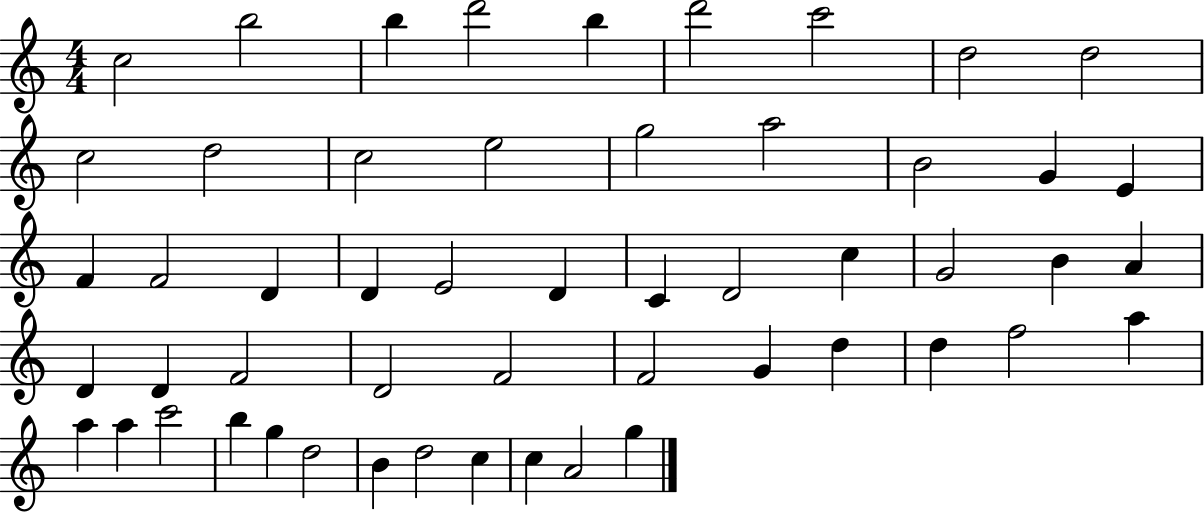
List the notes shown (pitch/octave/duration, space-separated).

C5/h B5/h B5/q D6/h B5/q D6/h C6/h D5/h D5/h C5/h D5/h C5/h E5/h G5/h A5/h B4/h G4/q E4/q F4/q F4/h D4/q D4/q E4/h D4/q C4/q D4/h C5/q G4/h B4/q A4/q D4/q D4/q F4/h D4/h F4/h F4/h G4/q D5/q D5/q F5/h A5/q A5/q A5/q C6/h B5/q G5/q D5/h B4/q D5/h C5/q C5/q A4/h G5/q